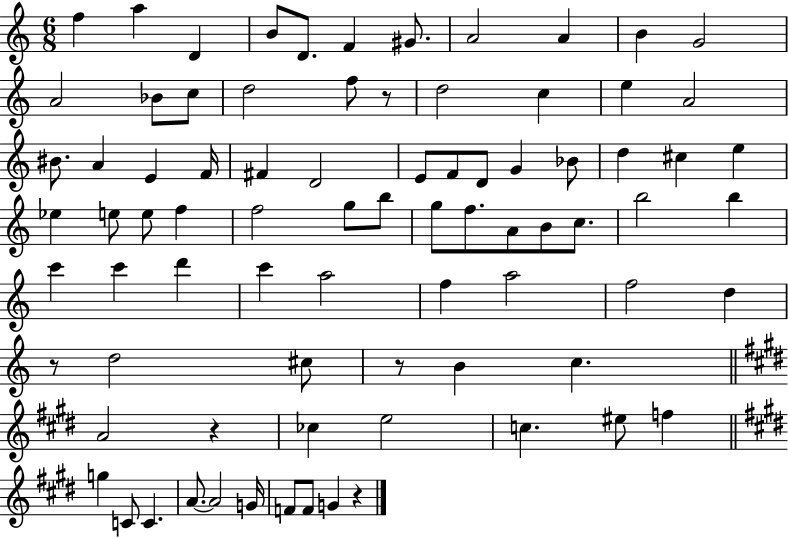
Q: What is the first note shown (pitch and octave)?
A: F5